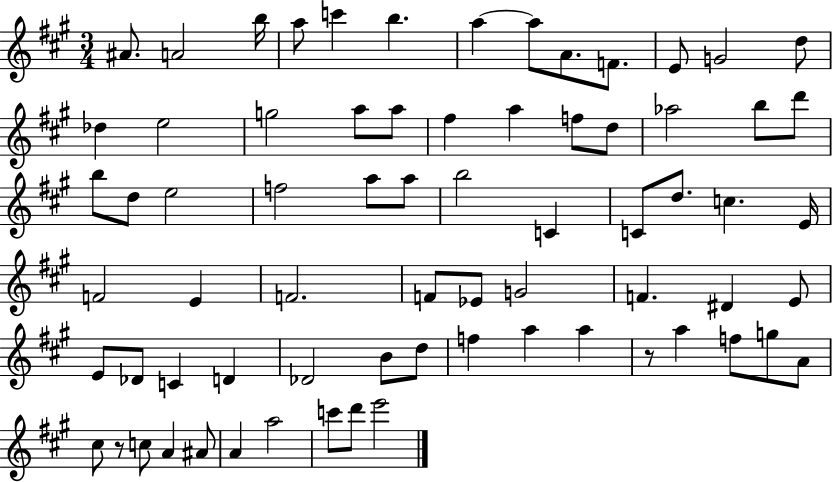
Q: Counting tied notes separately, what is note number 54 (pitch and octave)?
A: F5